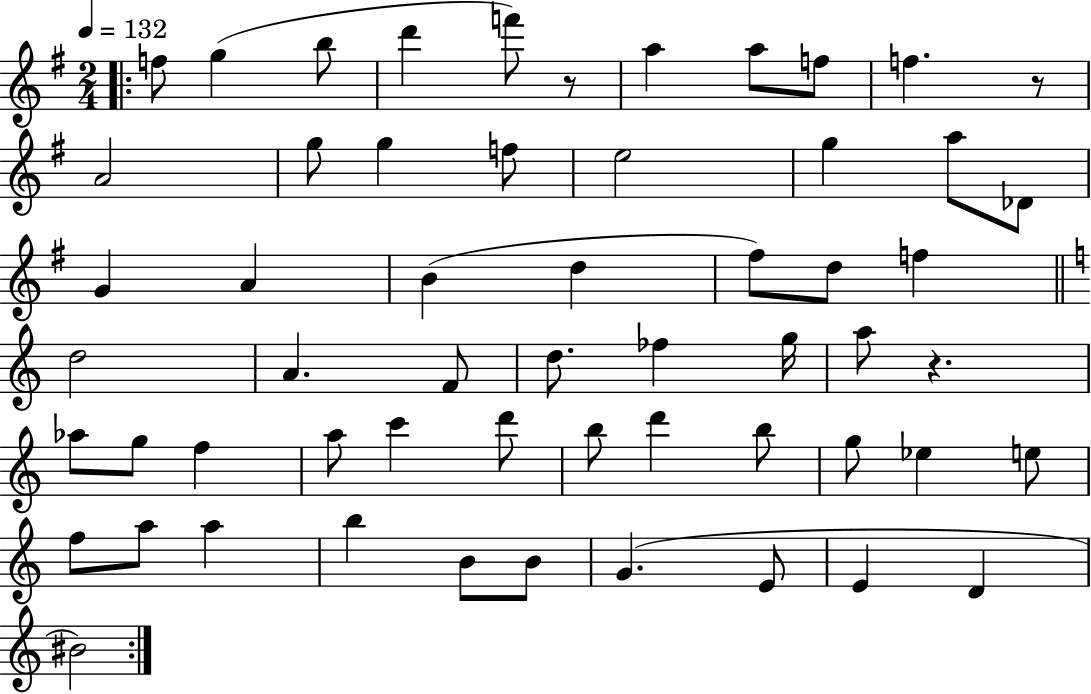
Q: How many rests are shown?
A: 3